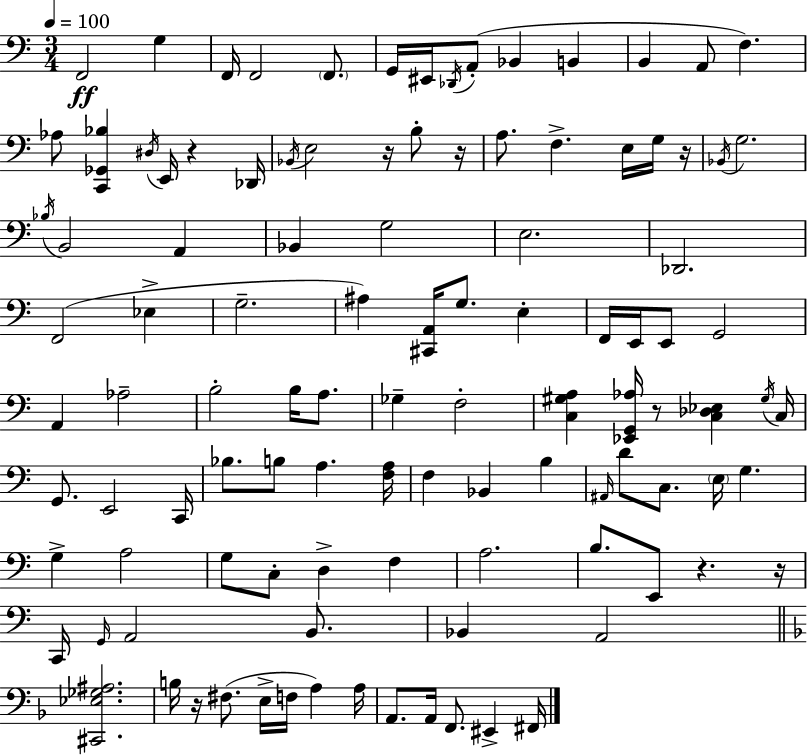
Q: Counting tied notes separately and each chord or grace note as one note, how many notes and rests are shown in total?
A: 108